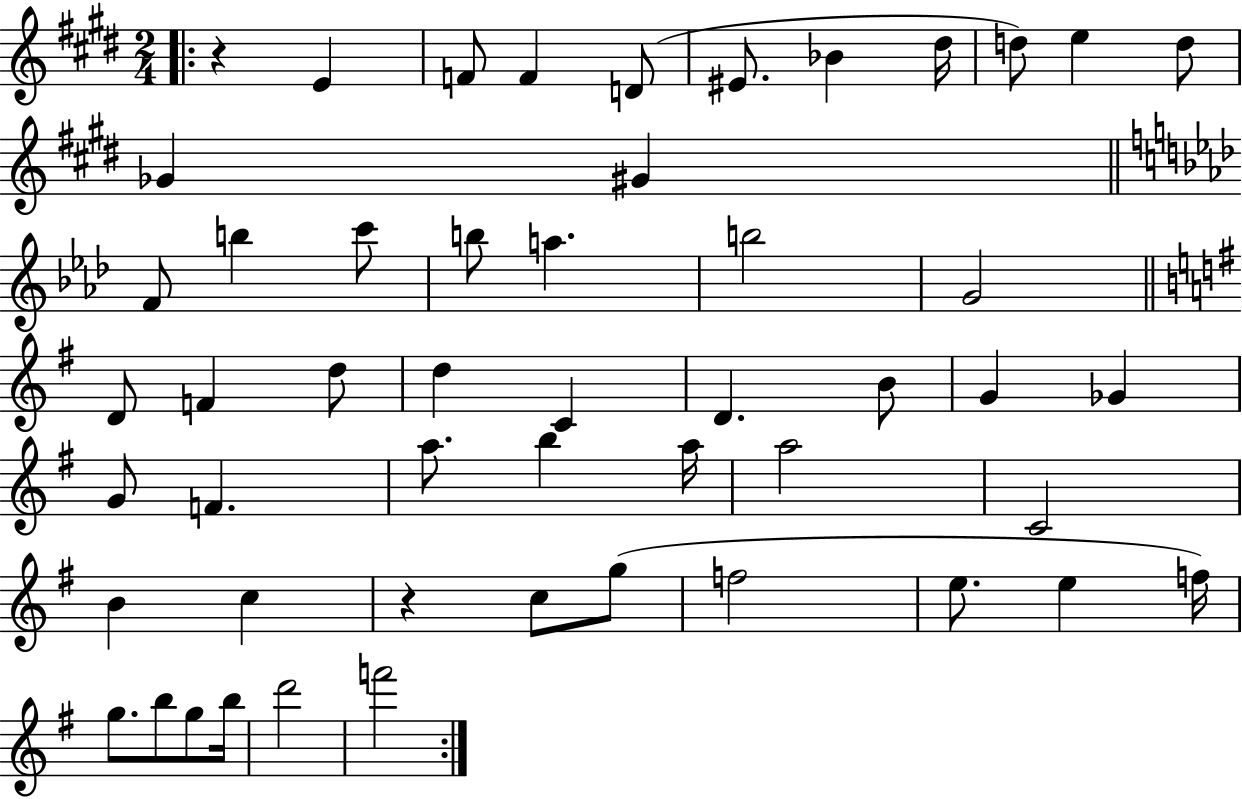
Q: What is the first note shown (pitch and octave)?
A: E4